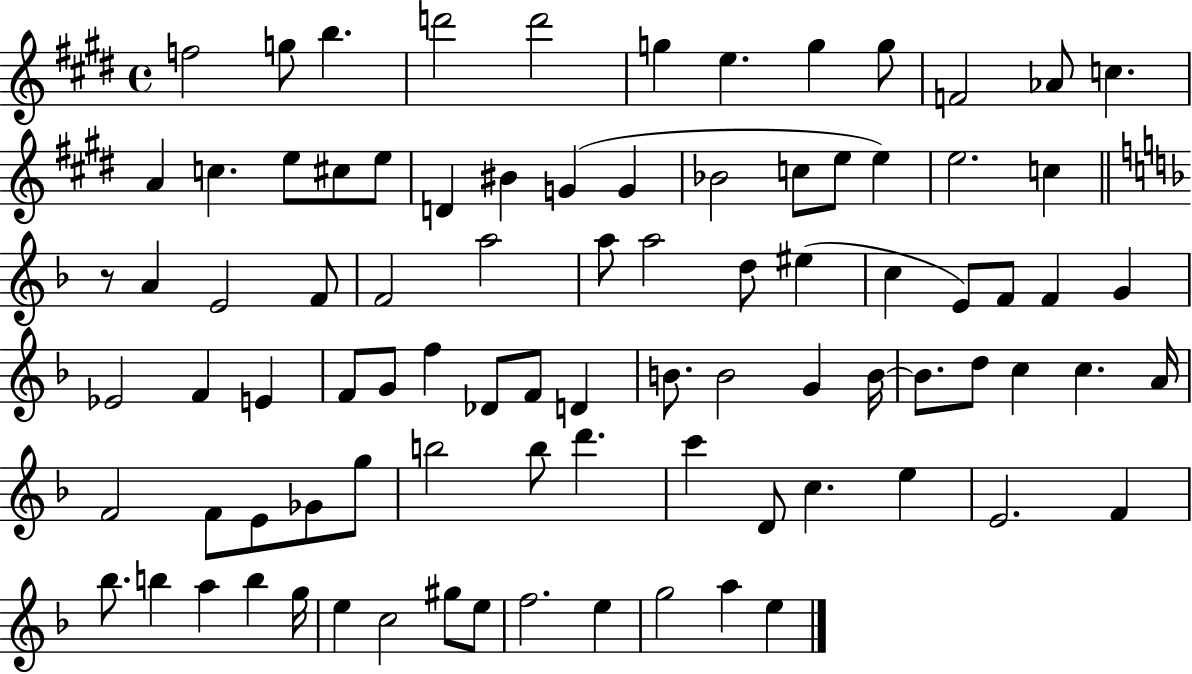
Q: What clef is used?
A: treble